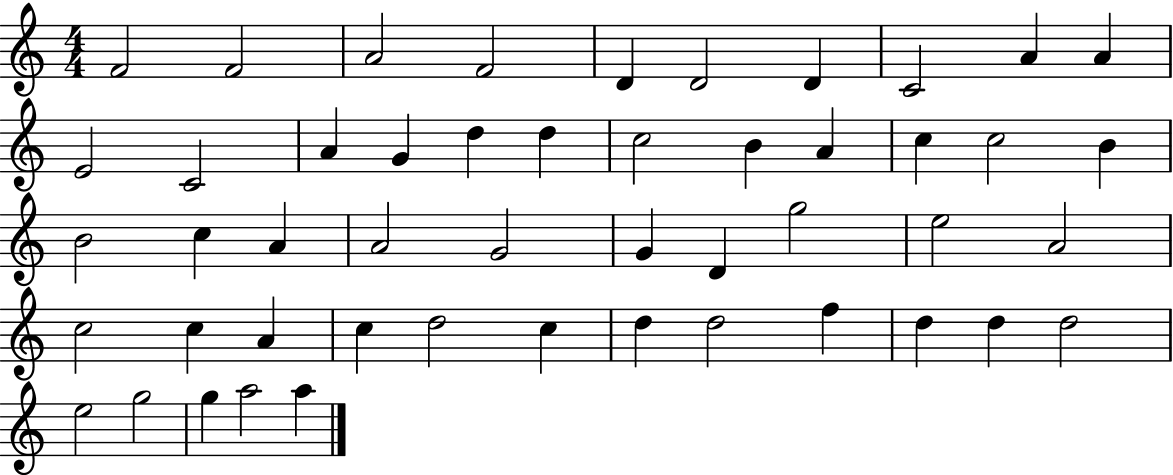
X:1
T:
M:4/4
L:1/8
K:C
F4 F4 | A4 F4 | D2 D4 D2 | C4 A2 A2 |
E4 C4 | A2 G2 d2 d2 | c4 B2 A2 | c2 c4 B2 |
B4 c2 A2 | A4 G4 | G2 D2 g4 | e4 A4 |
c4 c2 A2 | c2 d4 c2 | d2 d4 f2 | d2 d2 d4 |
e4 g4 | g2 a4 a2 |]